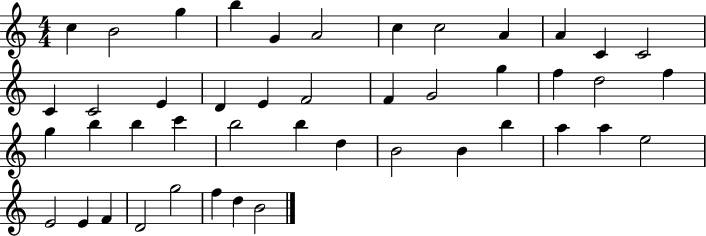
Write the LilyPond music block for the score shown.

{
  \clef treble
  \numericTimeSignature
  \time 4/4
  \key c \major
  c''4 b'2 g''4 | b''4 g'4 a'2 | c''4 c''2 a'4 | a'4 c'4 c'2 | \break c'4 c'2 e'4 | d'4 e'4 f'2 | f'4 g'2 g''4 | f''4 d''2 f''4 | \break g''4 b''4 b''4 c'''4 | b''2 b''4 d''4 | b'2 b'4 b''4 | a''4 a''4 e''2 | \break e'2 e'4 f'4 | d'2 g''2 | f''4 d''4 b'2 | \bar "|."
}